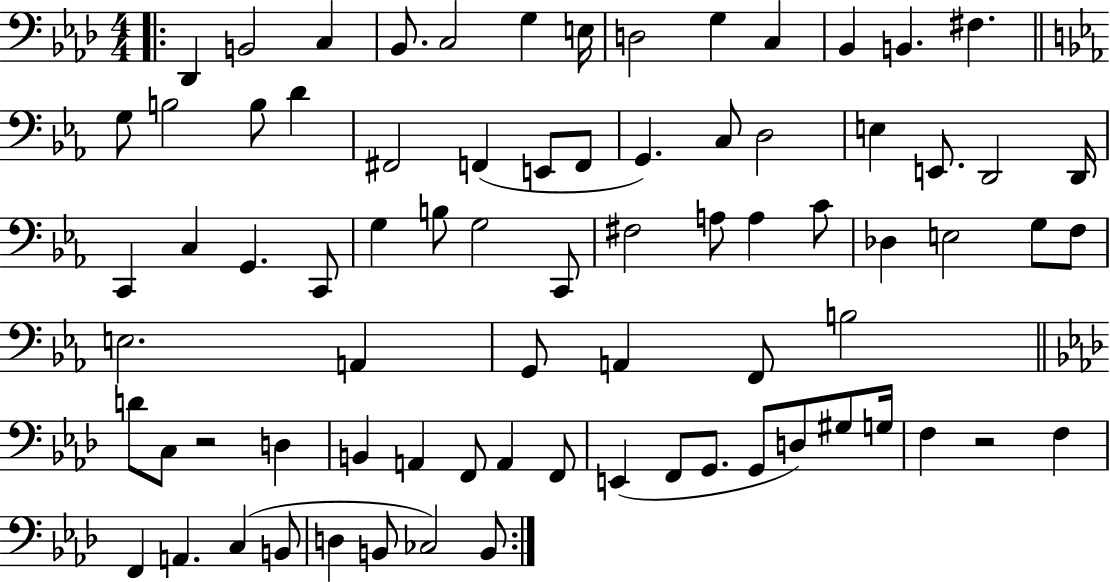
X:1
T:
M:4/4
L:1/8
K:Ab clef=bass
|: D,,2 =B,,4 C,2 | B,,3/2 C,4 G,2 =E,/2 | =D,4 G,2 C,2 | B,,2 =B,,3 ^F,3 ||
K:Cm clef=bass
G, =B,4 =B, D2 | ^F,,4 (=F,,2 =E,, =F,, | G,,3) C, D,4 | =E,2 =E,,3/2 D,,4 D,,/2 |
C,,2 C,2 G,,3 C,, | G,2 =B, G,4 C,, | ^F,4 =A, =A,2 C | _D,2 =E,4 G, F, |
=E,6 =A,,2 | G,, =A,,2 F,, =B,4 ||
K:Ab clef=bass
=D C, z4 =D,2 | =B,,2 =A,,2 F,, =A,,2 F,, | (=E,,2 F,, G,,3/2 G,, =D,) ^G, =G,/2 | F,2 z4 F,2 |
F,,2 =A,,3 (C,2 =B,, | =D,2 =B,, _C,4) =B,, :|